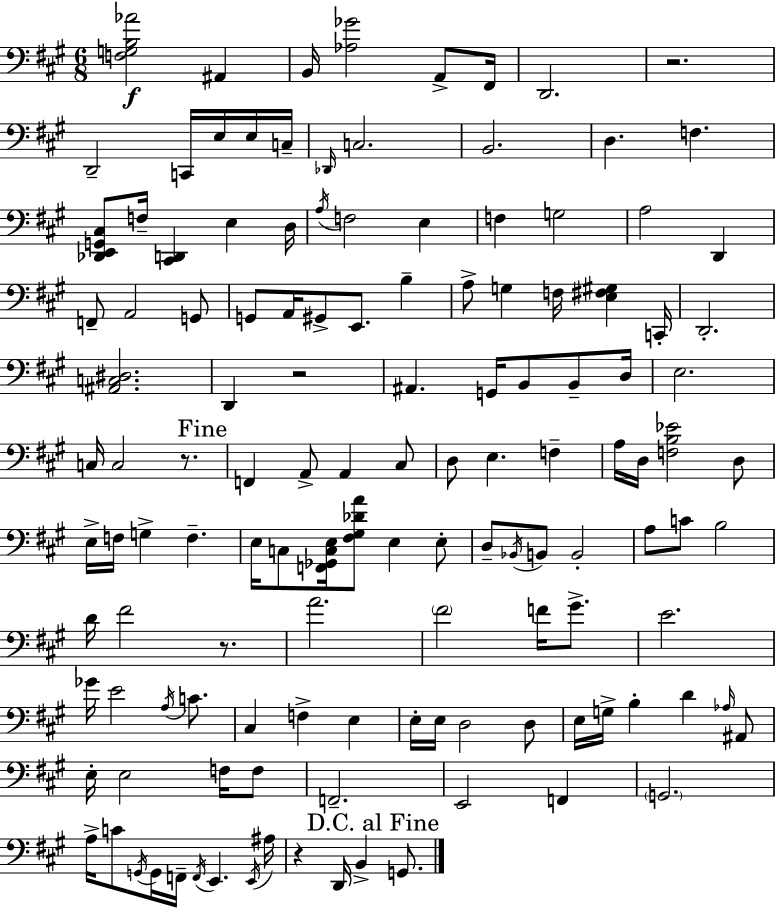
{
  \clef bass
  \numericTimeSignature
  \time 6/8
  \key a \major
  <f g b aes'>2\f ais,4 | b,16 <aes ges'>2 a,8-> fis,16 | d,2. | r2. | \break d,2-- c,16 e16 e16 c16-- | \grace { des,16 } c2. | b,2. | d4. f4. | \break <des, e, g, cis>8 f16-- <cis, d,>4 e4 d16 | \acciaccatura { a16 } f2 e4 | f4 g2 | a2 d,4 | \break f,8-- a,2 g,8 | g,8 a,16 gis,8-> e,8. b4-- | a8-> g4 f16 <e fis gis>4 c,16-. | d,2.-. | \break <ais, c dis>2. | d,4 r2 | ais,4. g,16 b,8 b,8-- d16 | e2. | \break c16 c2 r8. | \once \override Score.RehearsalMark.break-visibility = #begin-of-line-invisible \once \override Score.RehearsalMark.self-alignment-X = #RIGHT \mark "Fine" f,4 a,8-> a,4 cis8 | d8 e4. f4-- | a16 d16 <f b ees'>2 d8 | \break e16-> f16 g4-> f4.-- | e16 c8 <f, ges, c e>16 <fis gis des' a'>8 e4 e8-. | d8-- \acciaccatura { bes,16 } b,8 b,2-. | a8 c'8 b2 | \break d'16 fis'2 r8. | a'2. | \parenthesize fis'2 f'16 gis'8.-> | e'2. | \break ges'16 e'2 \acciaccatura { a16 } c'8. | cis4 f4-> e4 | e16-. e16 d2 d8 | e16 g16-> b4-. d'4 \grace { aes16 } ais,8 | \break e16-. e2 f16 f8 | f,2.-- | e,2 f,4 | \parenthesize g,2. | \break a16-> c'8 \acciaccatura { g,16 } g,16 f,16-- \acciaccatura { f,16 } e,4. \acciaccatura { e,16 } ais16 | r4 d,16 b,4-> g,8. | \once \override Score.RehearsalMark.break-visibility = #begin-of-line-invisible \once \override Score.RehearsalMark.self-alignment-X = #RIGHT \mark "D.C. al Fine" \bar "|."
}